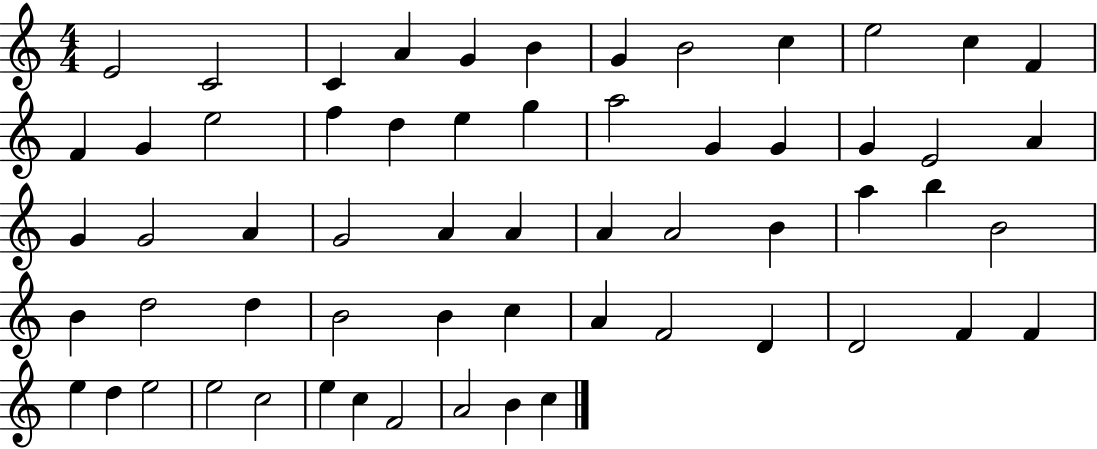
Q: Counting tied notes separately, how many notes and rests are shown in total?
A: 60